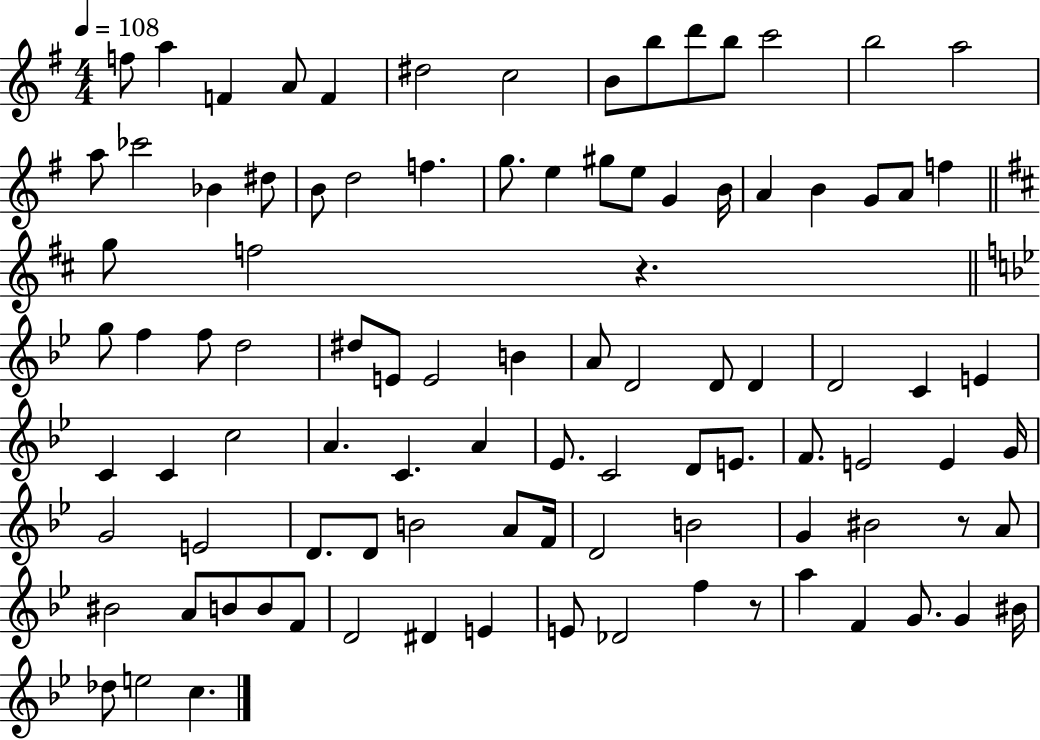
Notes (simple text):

F5/e A5/q F4/q A4/e F4/q D#5/h C5/h B4/e B5/e D6/e B5/e C6/h B5/h A5/h A5/e Cb6/h Bb4/q D#5/e B4/e D5/h F5/q. G5/e. E5/q G#5/e E5/e G4/q B4/s A4/q B4/q G4/e A4/e F5/q G5/e F5/h R/q. G5/e F5/q F5/e D5/h D#5/e E4/e E4/h B4/q A4/e D4/h D4/e D4/q D4/h C4/q E4/q C4/q C4/q C5/h A4/q. C4/q. A4/q Eb4/e. C4/h D4/e E4/e. F4/e. E4/h E4/q G4/s G4/h E4/h D4/e. D4/e B4/h A4/e F4/s D4/h B4/h G4/q B#4/h R/e A4/e B#4/h A4/e B4/e B4/e F4/e D4/h D#4/q E4/q E4/e Db4/h F5/q R/e A5/q F4/q G4/e. G4/q B#4/s Db5/e E5/h C5/q.